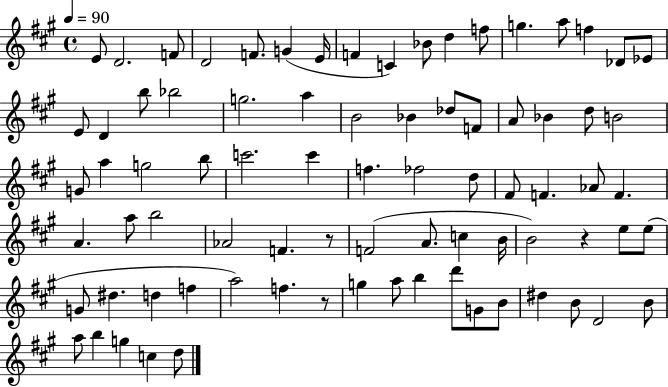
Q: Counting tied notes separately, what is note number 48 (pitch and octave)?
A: Ab4